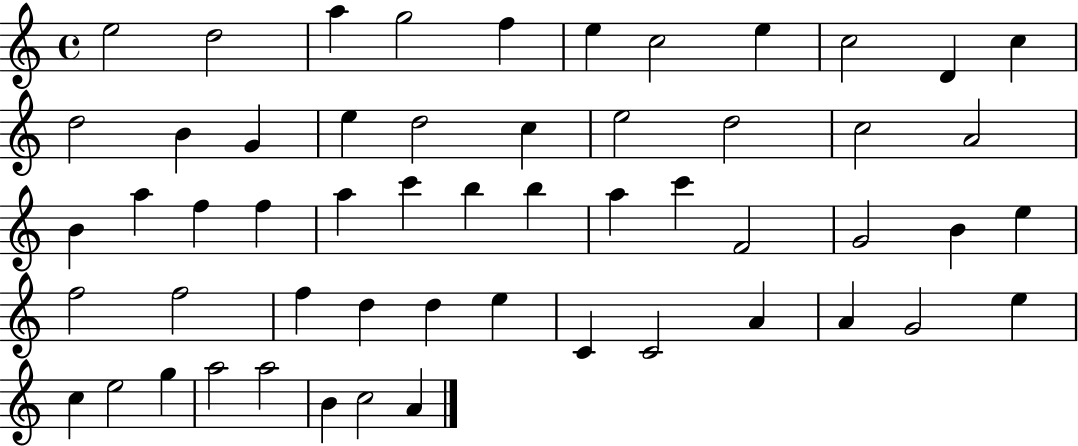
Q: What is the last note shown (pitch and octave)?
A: A4